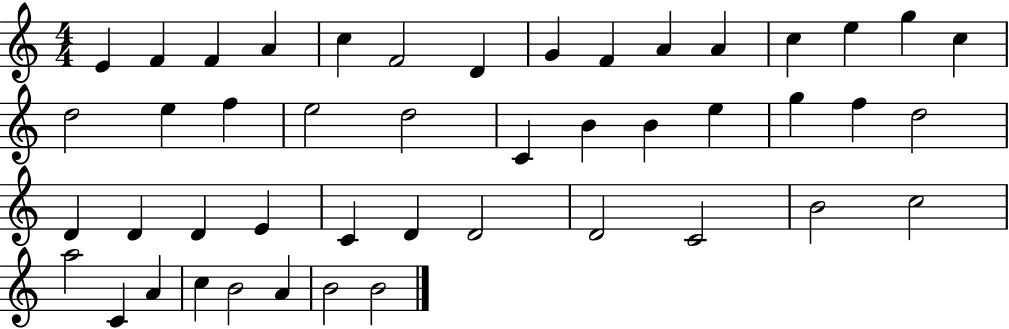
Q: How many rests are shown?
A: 0